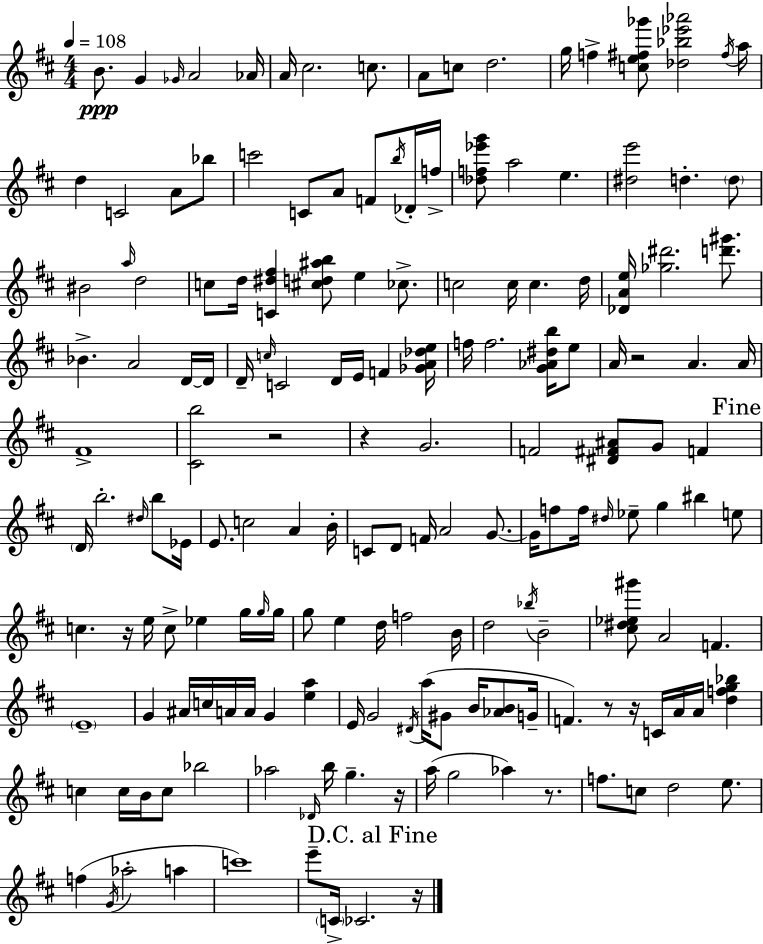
B4/e. G4/q {Gb4/s} A4/h Ab4/s A4/s C#5/h. C5/e. A4/e C5/e D5/h. G5/s F5/q [C5,E5,F#5,Gb6]/e [Db5,Bb5,Eb6,Ab6]/h {F#5/s} A5/s D5/q C4/h A4/e Bb5/e C6/h C4/e A4/e F4/e {B5/s} Db4/s F5/s [Db5,F5,Eb6,G6]/e A5/h E5/q. [D#5,E6]/h D5/q. D5/e B#4/h {A5/s} D5/h C5/e D5/s [C4,D#5,F#5]/q [C#5,D5,A#5,B5]/e E5/q Cb5/e. C5/h C5/s C5/q. D5/s [Db4,A4,E5]/s [Gb5,D#6]/h. [D6,G#6]/e. Bb4/q. A4/h D4/s D4/s D4/s {C5/s} C4/h D4/s E4/s F4/q [Gb4,A4,Db5,E5]/s F5/s F5/h. [G4,Ab4,D#5,B5]/s E5/e A4/s R/h A4/q. A4/s F#4/w [C#4,B5]/h R/h R/q G4/h. F4/h [D#4,F#4,A#4]/e G4/e F4/q D4/s B5/h. {D#5/s} B5/e Eb4/s E4/e. C5/h A4/q B4/s C4/e D4/e F4/s A4/h G4/e. G4/s F5/e F5/s {D#5/s} Eb5/e G5/q B#5/q E5/e C5/q. R/s E5/s C5/e Eb5/q G5/s {G5/s} G5/s G5/e E5/q D5/s F5/h B4/s D5/h {Bb5/s} B4/h [C#5,D#5,Eb5,G#6]/e A4/h F4/q. E4/w G4/q A#4/s C5/s A4/s A4/s G4/q [E5,A5]/q E4/s G4/h {D#4/s} A5/s G#4/e B4/s [Ab4,B4]/e G4/s F4/q. R/e R/s C4/s A4/s A4/s [D5,F5,G5,Bb5]/q C5/q C5/s B4/s C5/e Bb5/h Ab5/h {Db4/s} B5/s G5/q. R/s A5/s G5/h Ab5/q R/e. F5/e. C5/e D5/h E5/e. F5/q {G4/s} Ab5/h A5/q C6/w E6/e C4/s Cb4/h. R/s